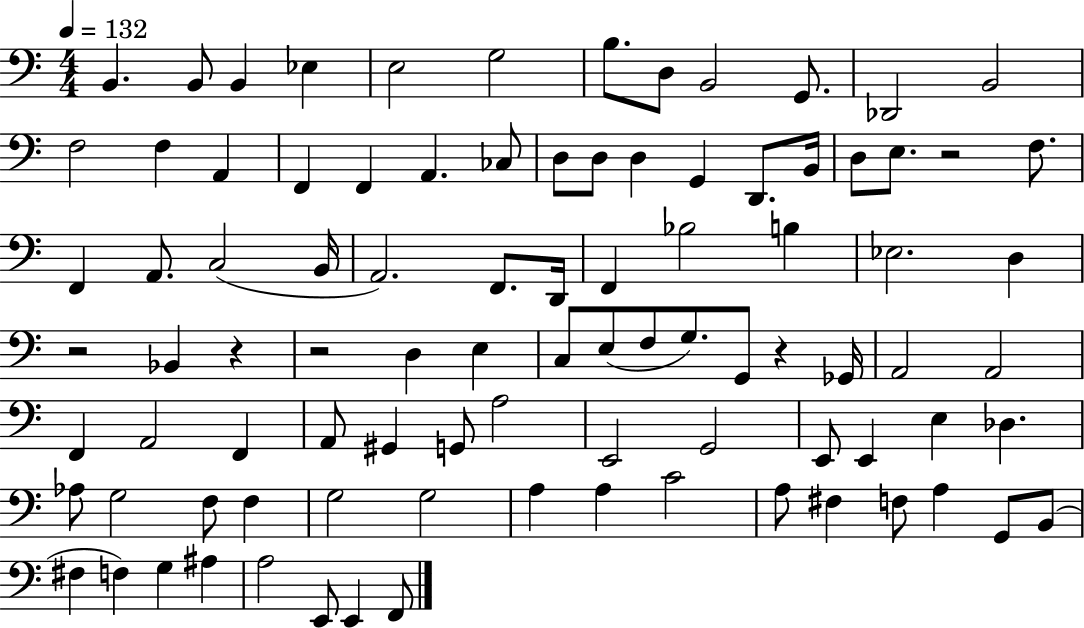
B2/q. B2/e B2/q Eb3/q E3/h G3/h B3/e. D3/e B2/h G2/e. Db2/h B2/h F3/h F3/q A2/q F2/q F2/q A2/q. Cb3/e D3/e D3/e D3/q G2/q D2/e. B2/s D3/e E3/e. R/h F3/e. F2/q A2/e. C3/h B2/s A2/h. F2/e. D2/s F2/q Bb3/h B3/q Eb3/h. D3/q R/h Bb2/q R/q R/h D3/q E3/q C3/e E3/e F3/e G3/e. G2/e R/q Gb2/s A2/h A2/h F2/q A2/h F2/q A2/e G#2/q G2/e A3/h E2/h G2/h E2/e E2/q E3/q Db3/q. Ab3/e G3/h F3/e F3/q G3/h G3/h A3/q A3/q C4/h A3/e F#3/q F3/e A3/q G2/e B2/e F#3/q F3/q G3/q A#3/q A3/h E2/e E2/q F2/e